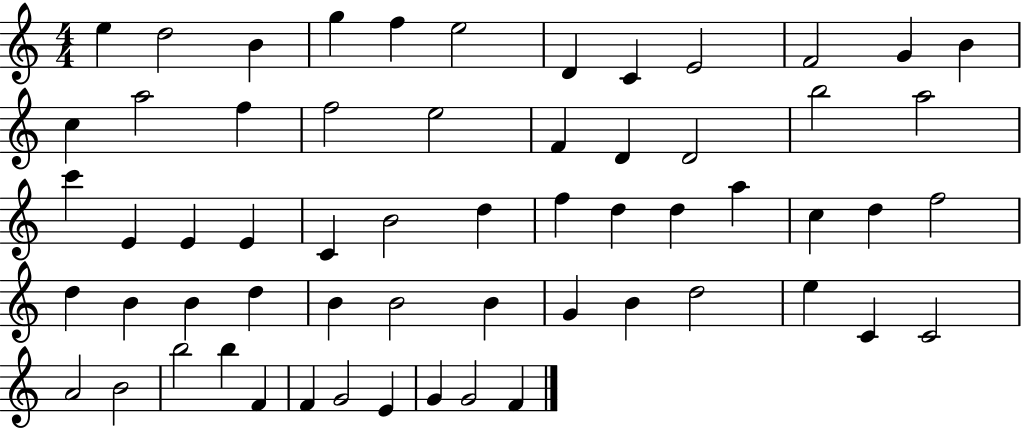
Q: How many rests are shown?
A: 0